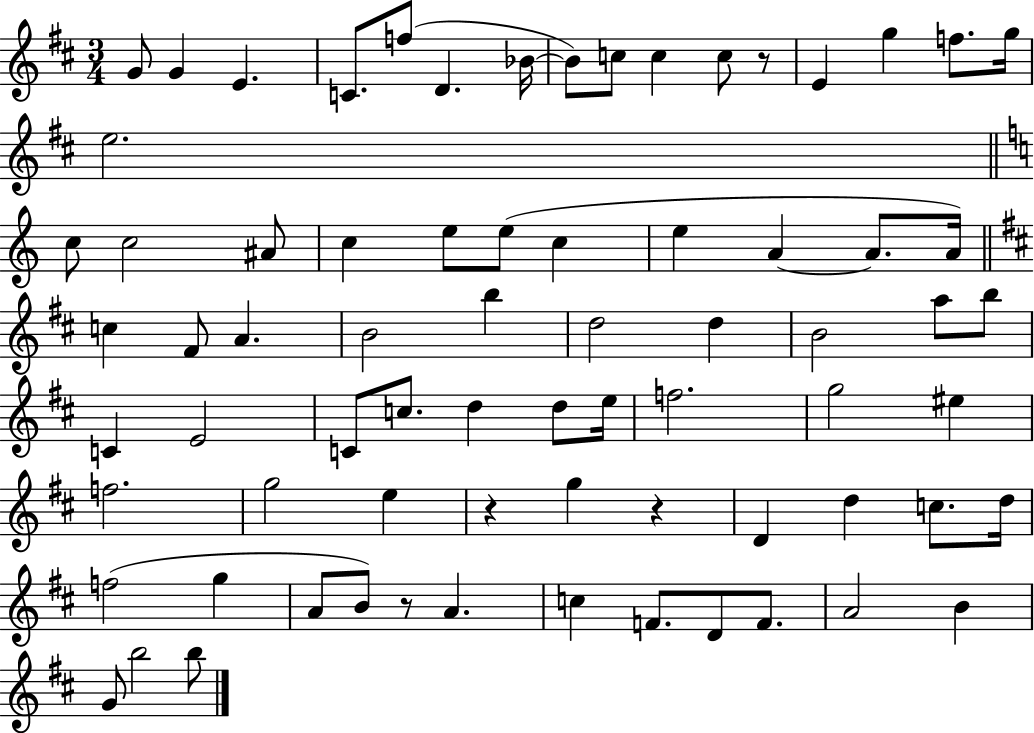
{
  \clef treble
  \numericTimeSignature
  \time 3/4
  \key d \major
  g'8 g'4 e'4. | c'8. f''8( d'4. bes'16~ | bes'8) c''8 c''4 c''8 r8 | e'4 g''4 f''8. g''16 | \break e''2. | \bar "||" \break \key c \major c''8 c''2 ais'8 | c''4 e''8 e''8( c''4 | e''4 a'4~ a'8. a'16) | \bar "||" \break \key d \major c''4 fis'8 a'4. | b'2 b''4 | d''2 d''4 | b'2 a''8 b''8 | \break c'4 e'2 | c'8 c''8. d''4 d''8 e''16 | f''2. | g''2 eis''4 | \break f''2. | g''2 e''4 | r4 g''4 r4 | d'4 d''4 c''8. d''16 | \break f''2( g''4 | a'8 b'8) r8 a'4. | c''4 f'8. d'8 f'8. | a'2 b'4 | \break g'8 b''2 b''8 | \bar "|."
}